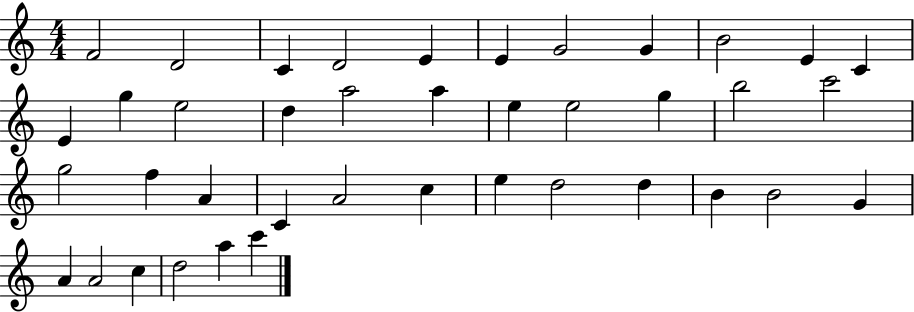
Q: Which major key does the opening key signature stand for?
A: C major